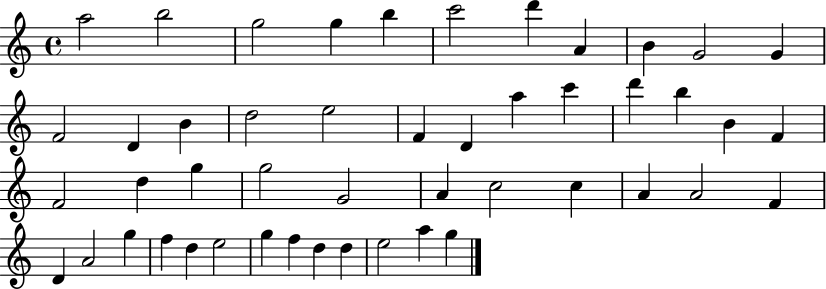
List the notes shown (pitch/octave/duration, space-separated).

A5/h B5/h G5/h G5/q B5/q C6/h D6/q A4/q B4/q G4/h G4/q F4/h D4/q B4/q D5/h E5/h F4/q D4/q A5/q C6/q D6/q B5/q B4/q F4/q F4/h D5/q G5/q G5/h G4/h A4/q C5/h C5/q A4/q A4/h F4/q D4/q A4/h G5/q F5/q D5/q E5/h G5/q F5/q D5/q D5/q E5/h A5/q G5/q